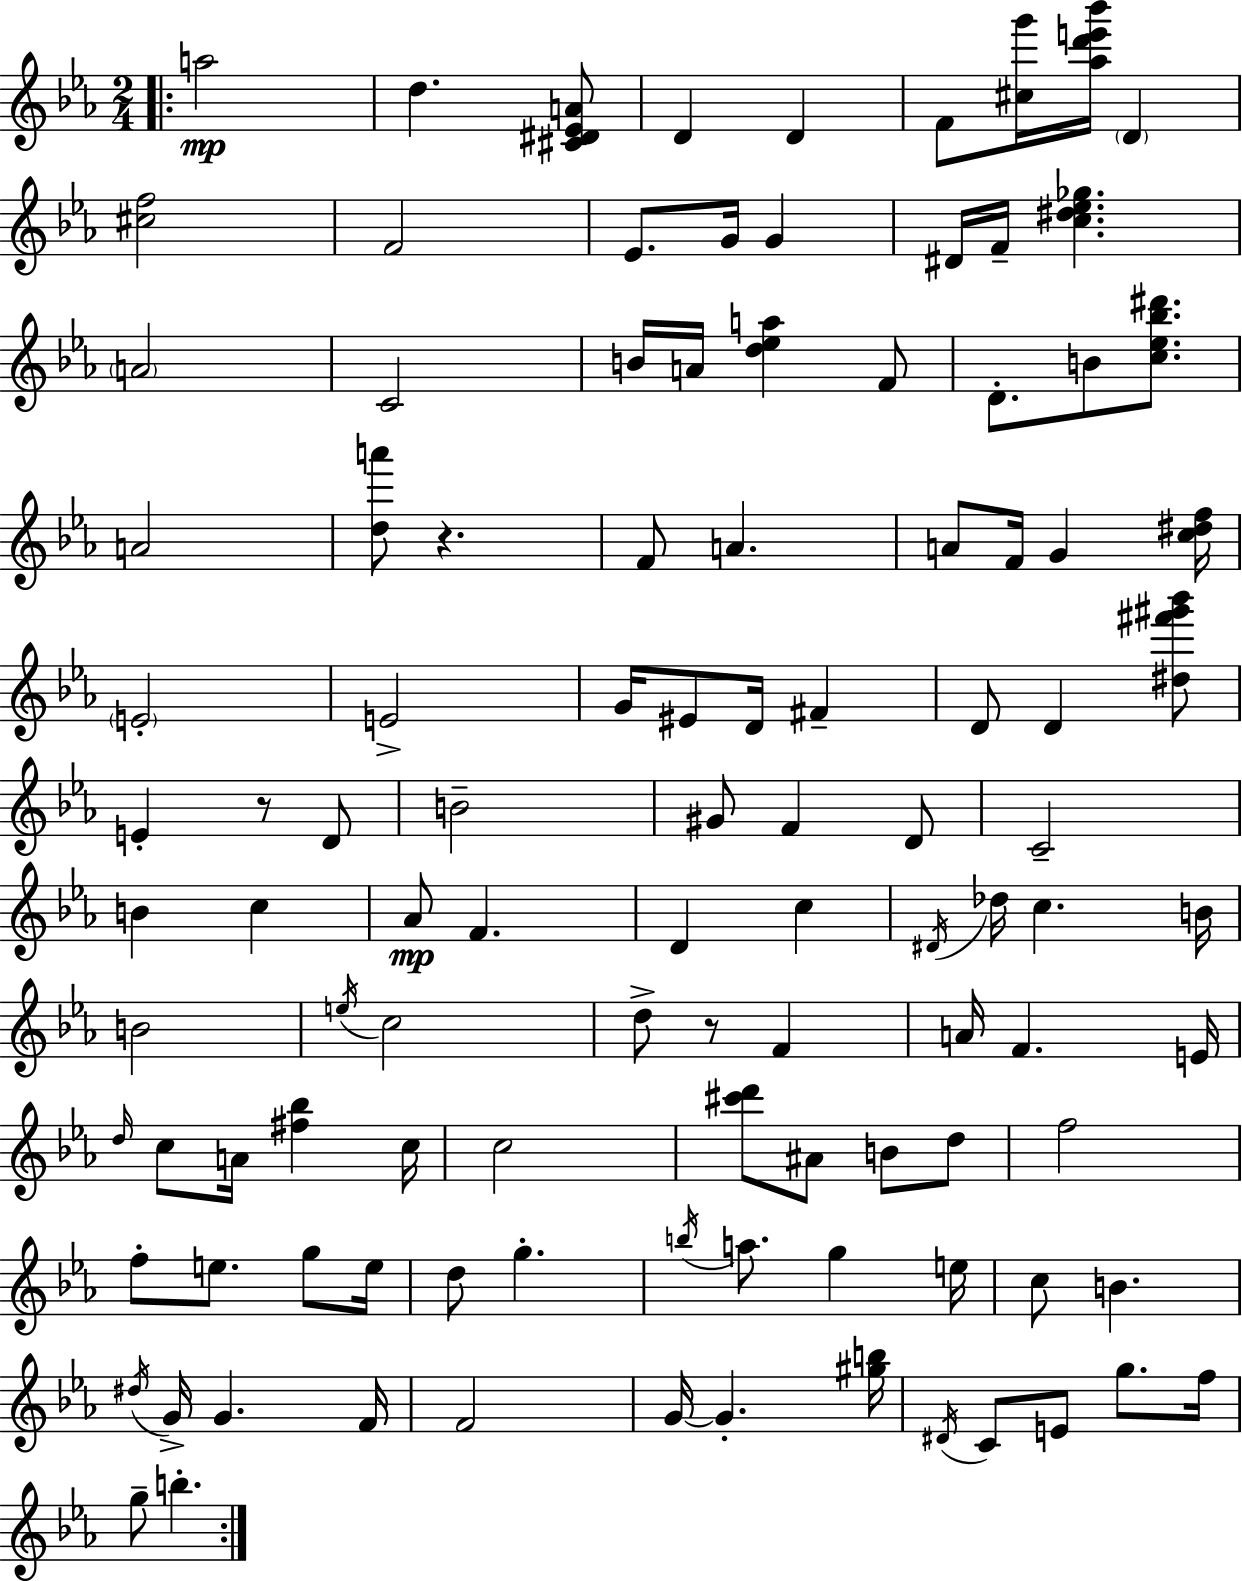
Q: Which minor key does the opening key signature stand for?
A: C minor